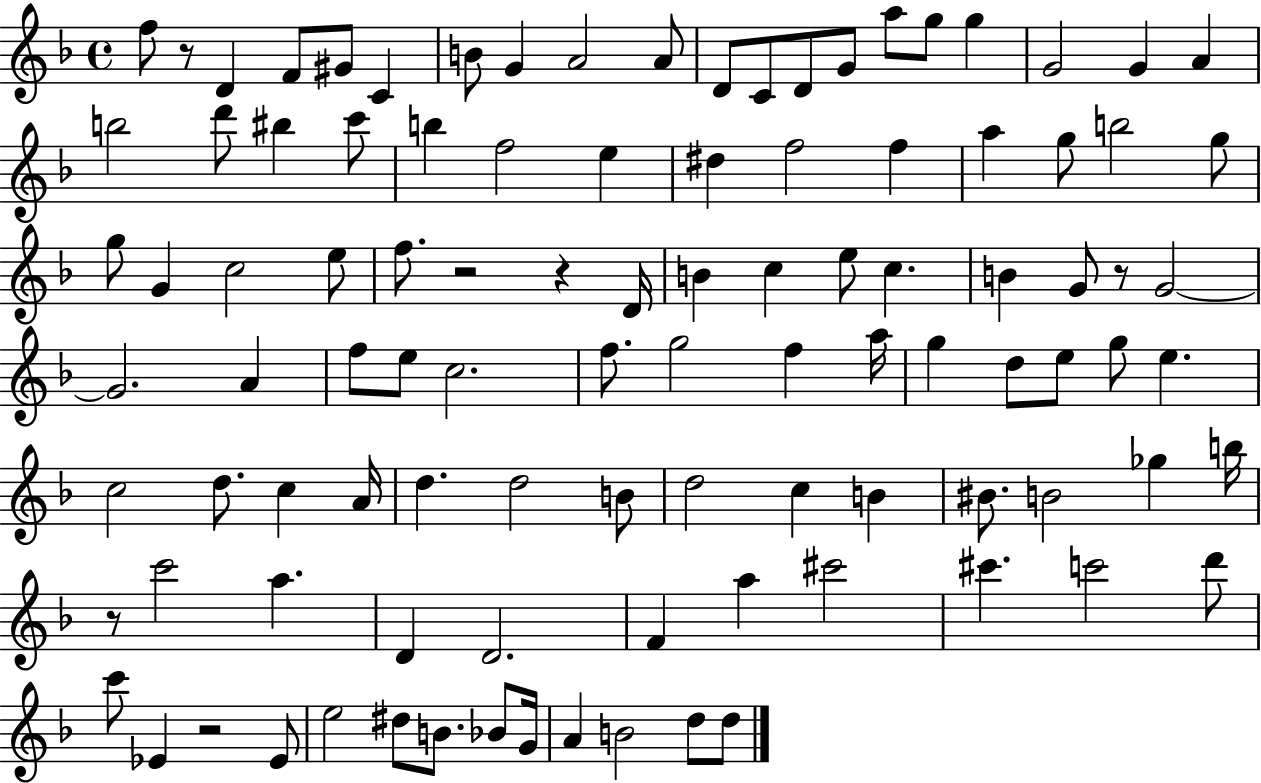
X:1
T:
M:C
L:1/8
K:F
f z D2 F ^G C2 | =B G2 A4 A | D C D G a g g2 | G4 G2 A2 |
=b4 d' ^b2 c' | =b2 f4 e2 | ^d2 f4 f2 | a2 g =b4 g |
g G2 c4 e | f3/2 z4 z2 D/2 | =B2 c2 e c3 | =B2 G z G4- |
G6 A2 | f e c6 | f3/2 g4 f2 a/2 | g2 d e g e3 |
c4 d3/2 c2 A/2 | d3 d4 =B | d4 c2 =B2 | ^B3/2 =B4 _g2 =b/2 |
z c'4 a3 | D2 D6 | F2 a2 ^c'4 | ^c'3 =c'4 d' |
c' _E2 z4 _E | e4 ^d =B3/2 _B G/2 | A2 =B4 d d |]